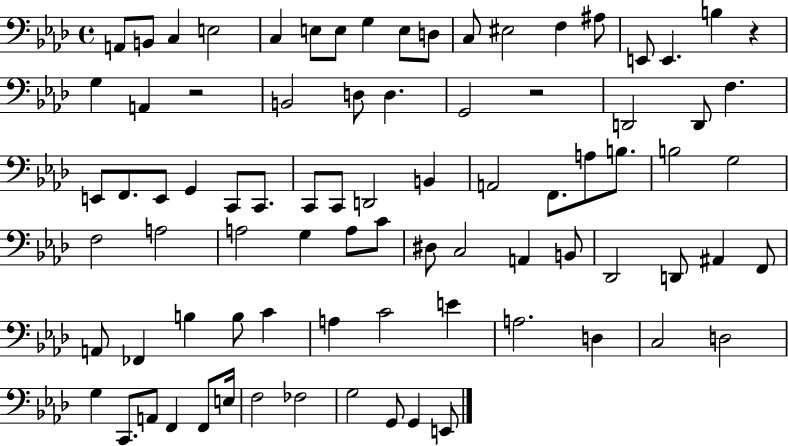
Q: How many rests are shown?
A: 3